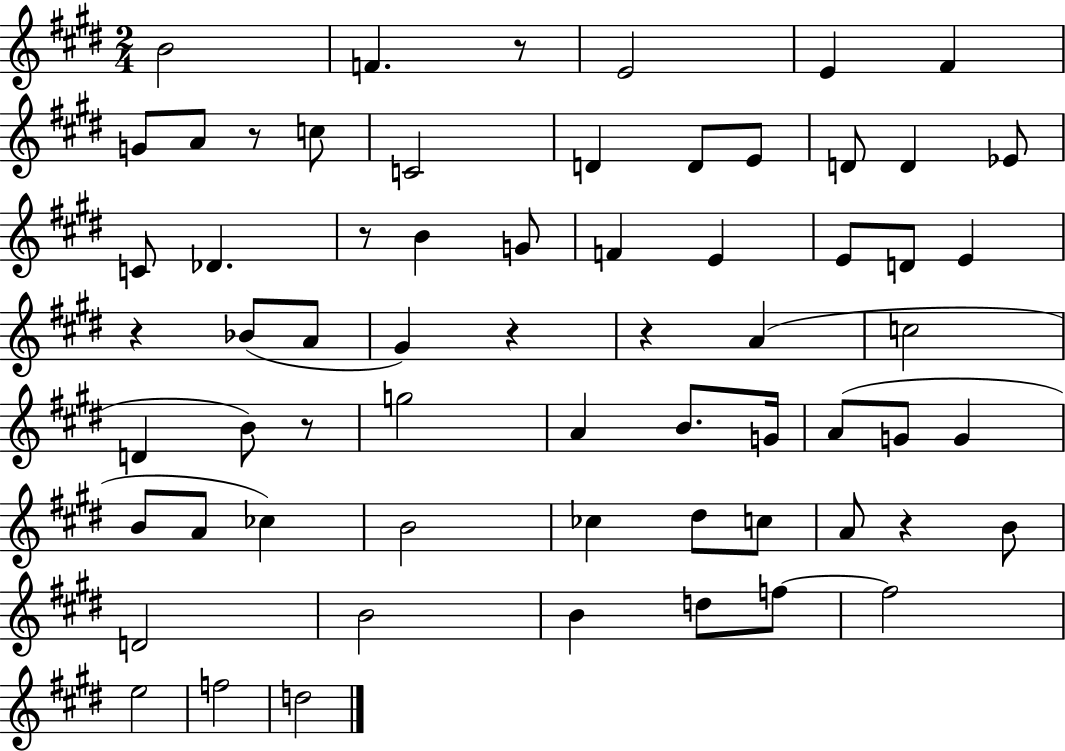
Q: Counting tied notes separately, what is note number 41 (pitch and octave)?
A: Cb5